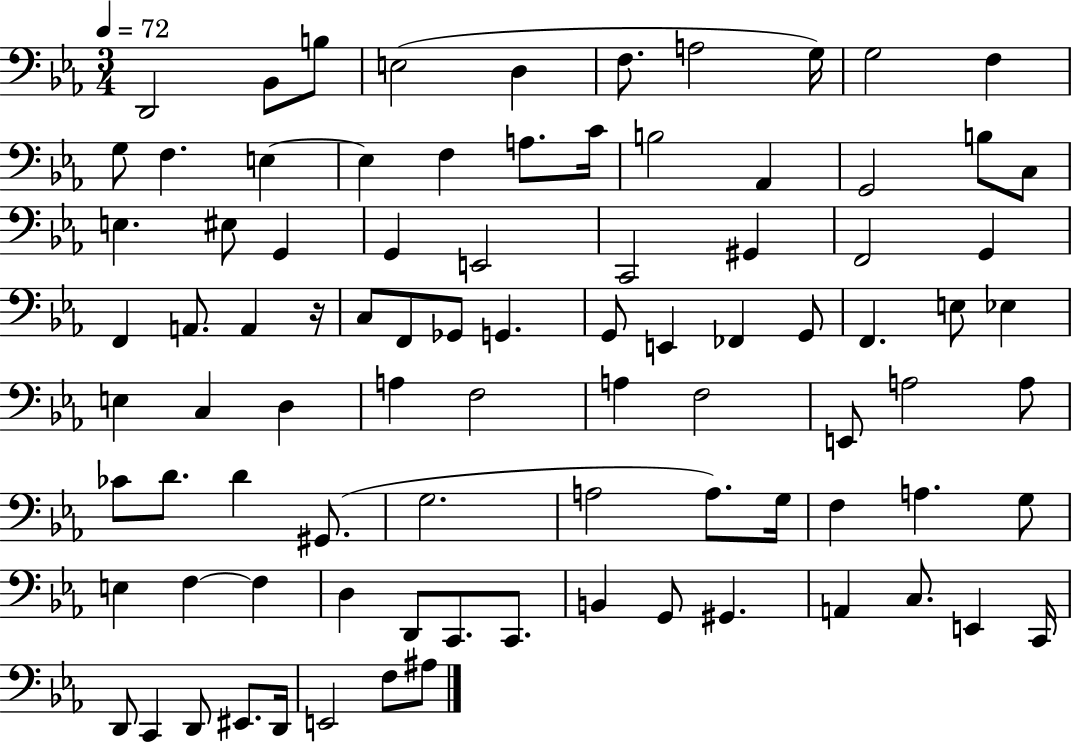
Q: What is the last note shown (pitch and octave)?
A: A#3